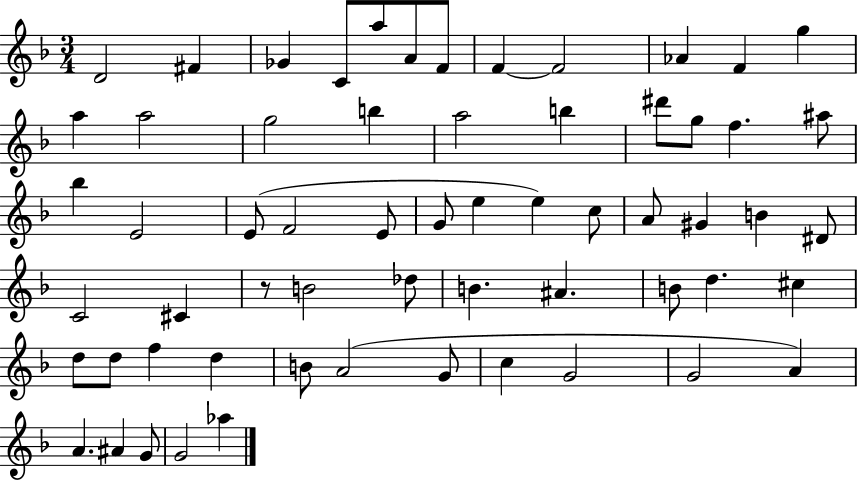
{
  \clef treble
  \numericTimeSignature
  \time 3/4
  \key f \major
  d'2 fis'4 | ges'4 c'8 a''8 a'8 f'8 | f'4~ f'2 | aes'4 f'4 g''4 | \break a''4 a''2 | g''2 b''4 | a''2 b''4 | dis'''8 g''8 f''4. ais''8 | \break bes''4 e'2 | e'8( f'2 e'8 | g'8 e''4 e''4) c''8 | a'8 gis'4 b'4 dis'8 | \break c'2 cis'4 | r8 b'2 des''8 | b'4. ais'4. | b'8 d''4. cis''4 | \break d''8 d''8 f''4 d''4 | b'8 a'2( g'8 | c''4 g'2 | g'2 a'4) | \break a'4. ais'4 g'8 | g'2 aes''4 | \bar "|."
}